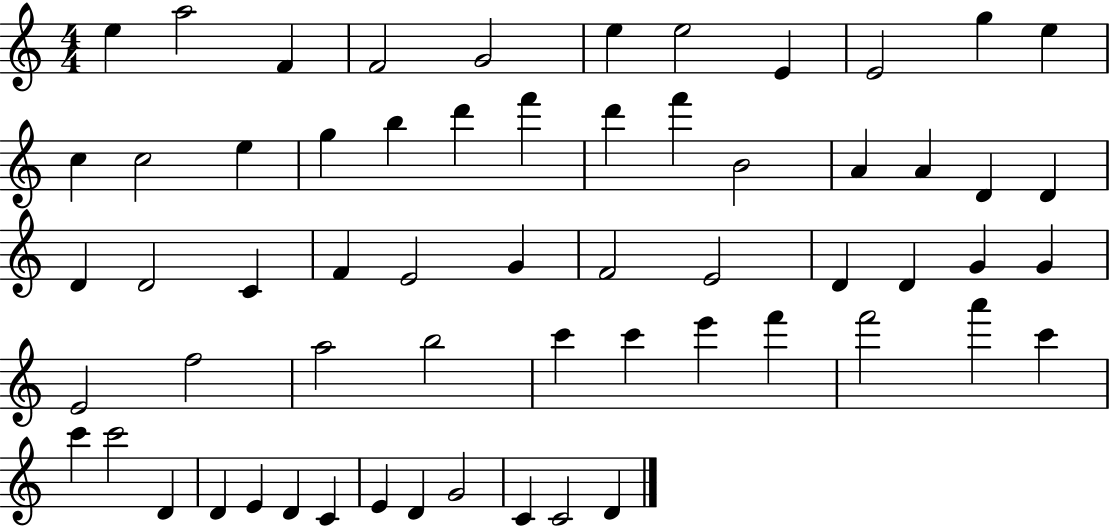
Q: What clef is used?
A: treble